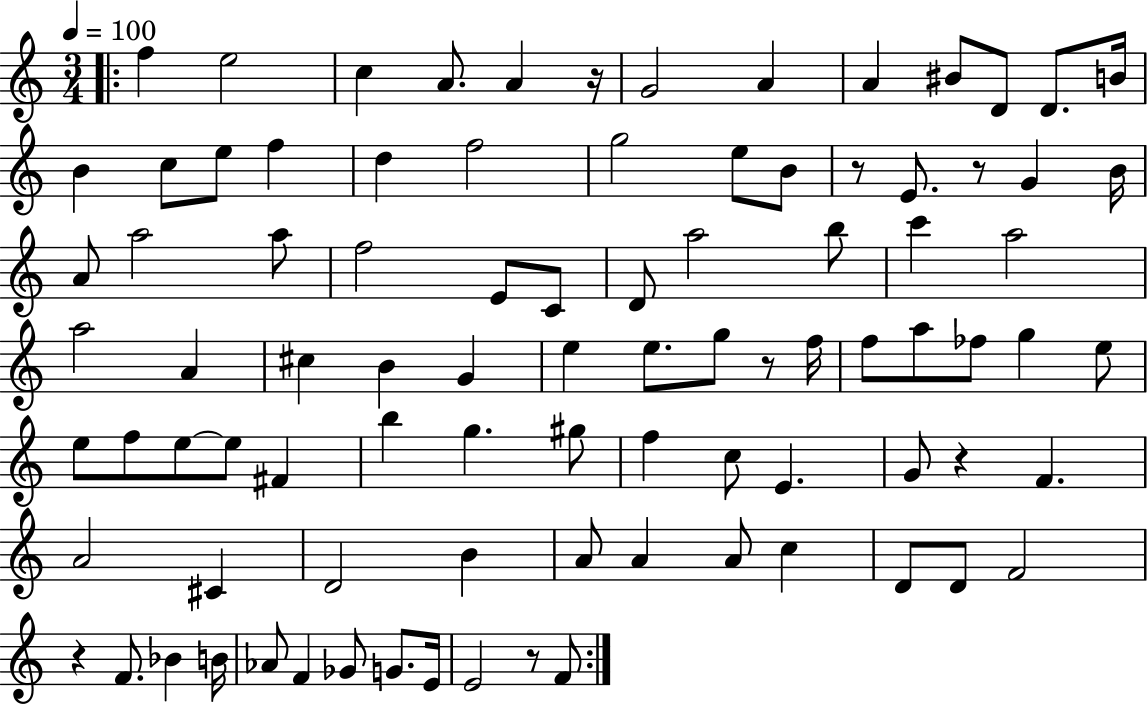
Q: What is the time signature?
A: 3/4